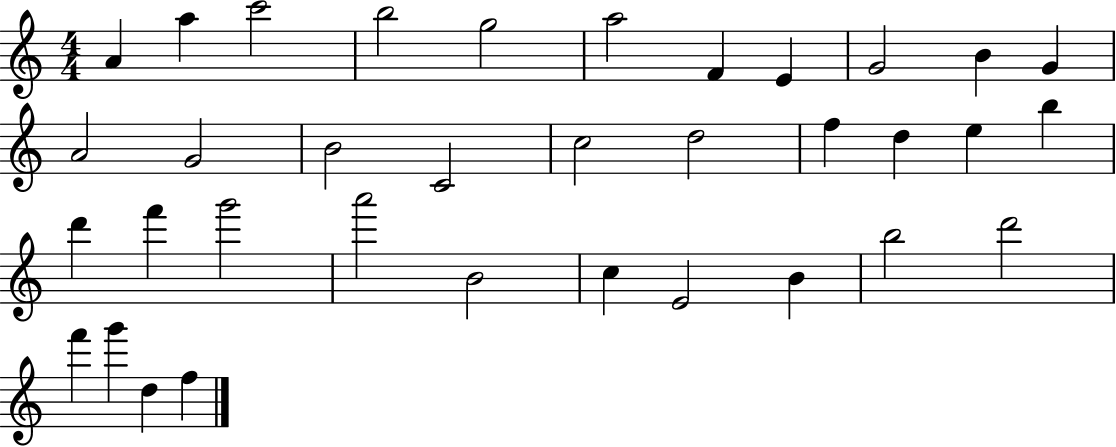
{
  \clef treble
  \numericTimeSignature
  \time 4/4
  \key c \major
  a'4 a''4 c'''2 | b''2 g''2 | a''2 f'4 e'4 | g'2 b'4 g'4 | \break a'2 g'2 | b'2 c'2 | c''2 d''2 | f''4 d''4 e''4 b''4 | \break d'''4 f'''4 g'''2 | a'''2 b'2 | c''4 e'2 b'4 | b''2 d'''2 | \break f'''4 g'''4 d''4 f''4 | \bar "|."
}